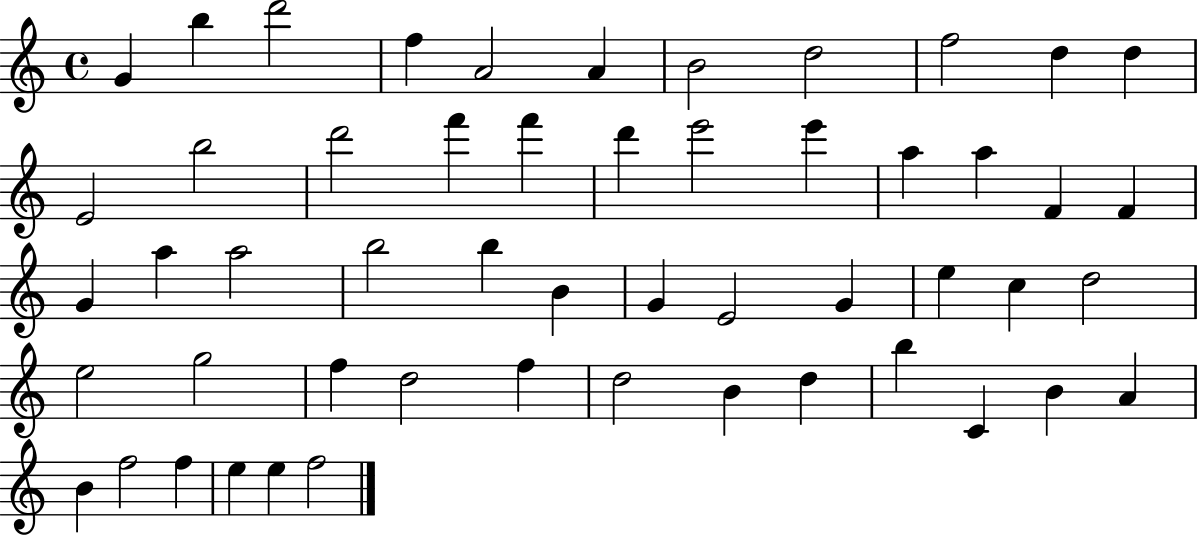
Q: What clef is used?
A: treble